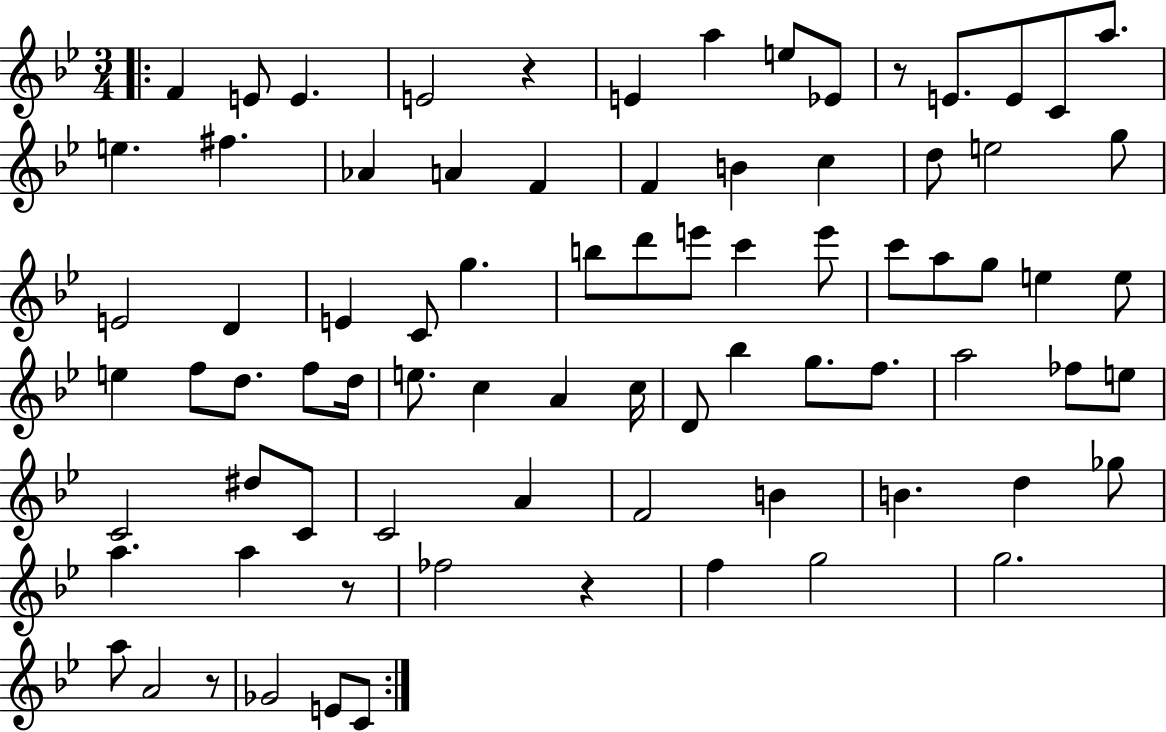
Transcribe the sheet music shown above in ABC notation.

X:1
T:
M:3/4
L:1/8
K:Bb
|: F2 =E =E3 | =E4 z2 | =E2 a2 =e _E | z =E3/2 =E C a3/2 |
=e3 ^f3 | _A2 =A2 F2 | F2 =B2 c2 | d =e4 g |
=E4 D2 | =E2 C g3 | =b d' =e' c'2 =e' | c' a g =e2 =e |
=e2 f d3/2 f d/2 | =e3/2 c2 A2 c/2 | D b2 g3/2 f3/2 | a4 _f =e |
C4 ^d C | C4 A2 | F4 =B2 | =B3 d2 _g |
a3 a2 z | _f4 z2 | f2 g4 | g6 |
a A4 z | _G4 =E C :|